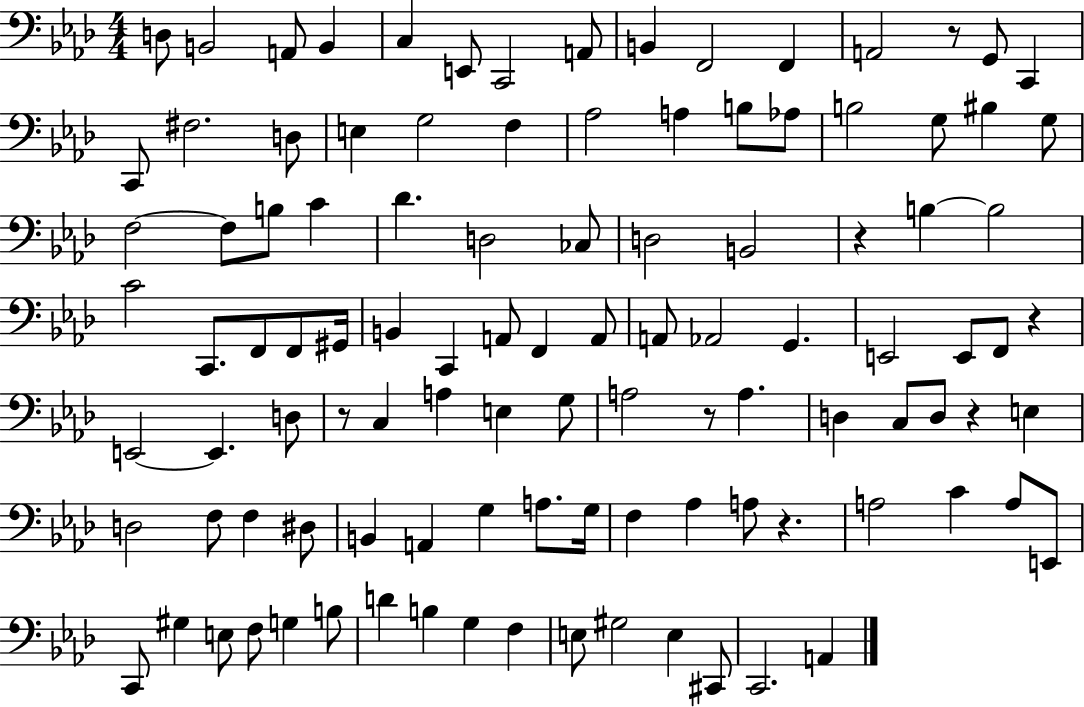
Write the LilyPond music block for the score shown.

{
  \clef bass
  \numericTimeSignature
  \time 4/4
  \key aes \major
  d8 b,2 a,8 b,4 | c4 e,8 c,2 a,8 | b,4 f,2 f,4 | a,2 r8 g,8 c,4 | \break c,8 fis2. d8 | e4 g2 f4 | aes2 a4 b8 aes8 | b2 g8 bis4 g8 | \break f2~ f8 b8 c'4 | des'4. d2 ces8 | d2 b,2 | r4 b4~ b2 | \break c'2 c,8. f,8 f,8 gis,16 | b,4 c,4 a,8 f,4 a,8 | a,8 aes,2 g,4. | e,2 e,8 f,8 r4 | \break e,2~ e,4. d8 | r8 c4 a4 e4 g8 | a2 r8 a4. | d4 c8 d8 r4 e4 | \break d2 f8 f4 dis8 | b,4 a,4 g4 a8. g16 | f4 aes4 a8 r4. | a2 c'4 a8 e,8 | \break c,8 gis4 e8 f8 g4 b8 | d'4 b4 g4 f4 | e8 gis2 e4 cis,8 | c,2. a,4 | \break \bar "|."
}